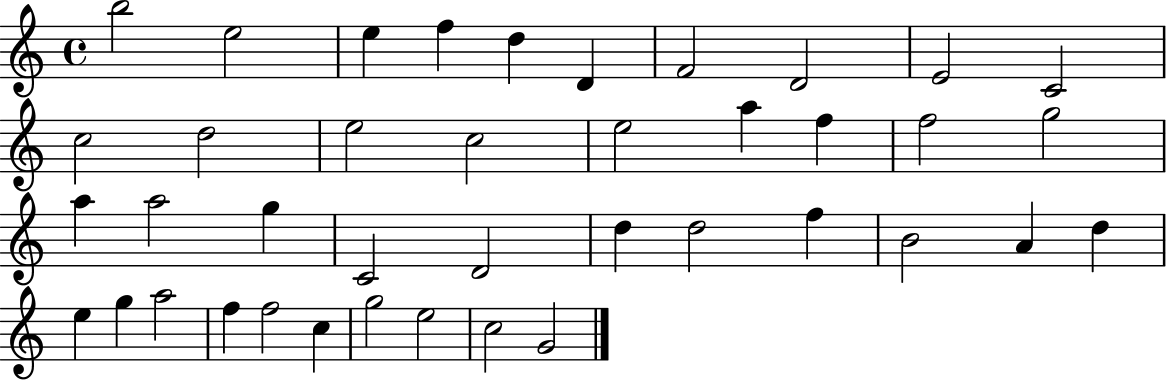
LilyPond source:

{
  \clef treble
  \time 4/4
  \defaultTimeSignature
  \key c \major
  b''2 e''2 | e''4 f''4 d''4 d'4 | f'2 d'2 | e'2 c'2 | \break c''2 d''2 | e''2 c''2 | e''2 a''4 f''4 | f''2 g''2 | \break a''4 a''2 g''4 | c'2 d'2 | d''4 d''2 f''4 | b'2 a'4 d''4 | \break e''4 g''4 a''2 | f''4 f''2 c''4 | g''2 e''2 | c''2 g'2 | \break \bar "|."
}